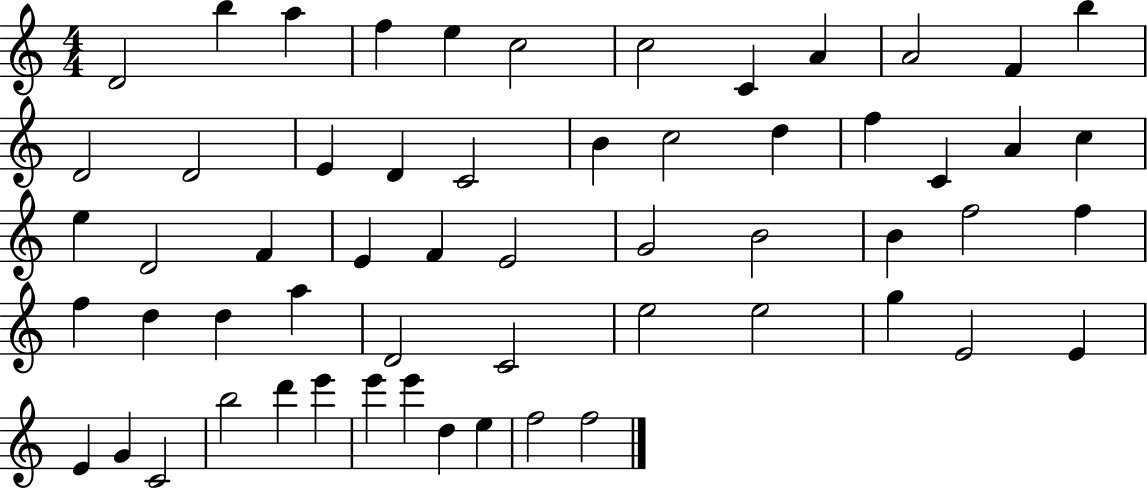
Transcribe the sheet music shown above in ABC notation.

X:1
T:
M:4/4
L:1/8
K:C
D4 b2 a2 | f2 e2 c4 | c4 C2 A2 | A4 F2 b2 |
D4 D4 | E2 D2 C4 | B2 c4 d2 | f2 C2 A2 c2 |
e2 D4 F2 | E2 F2 E4 | G4 B4 | B2 f4 f2 |
f2 d2 d2 a2 | D4 C4 | e4 e4 | g2 E4 E2 |
E2 G2 C4 | b4 d'2 e'2 | e'2 e'2 d2 e2 | f4 f4 |]